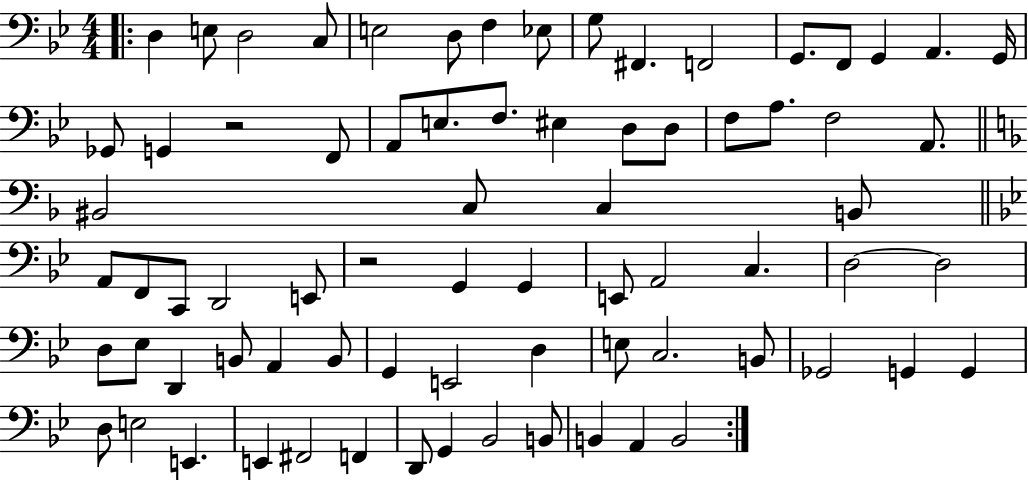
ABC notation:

X:1
T:
M:4/4
L:1/8
K:Bb clef=bass
|: D,2 =E, D,4 C, | =E,4 D, F,2 _E, | G, ^F,,3 =F,,4 | G,,3/2 F,, G,,2 A,,3 G,,/2 |
_G,, =G,,2 z4 F,, | A,, =E,3/2 F,3/2 ^E,2 D, D, | F, A,3/2 F,4 A,,3/2 ||
K:Dm clef=bass
^B,,4 C, C,2 =B,, ||
K:Gm clef=bass
A,, F,, C,, D,,4 =E,, | z4 G,,2 G,,2 | =E,, A,,4 C,3 | D,4- D,4 |
D, E, D,,2 =B,, A,,2 =B,, | G,,2 =E,,4 D,2 | =E, C,6 =B,, | _G,,4 =G,,2 =G,,2 |
D, =E,4 =E,,3 | =E,,2 ^F,,4 =F,,2 | D,, G,,2 B,,4 =B,, | =B,,2 A,,2 =B,,4 :|